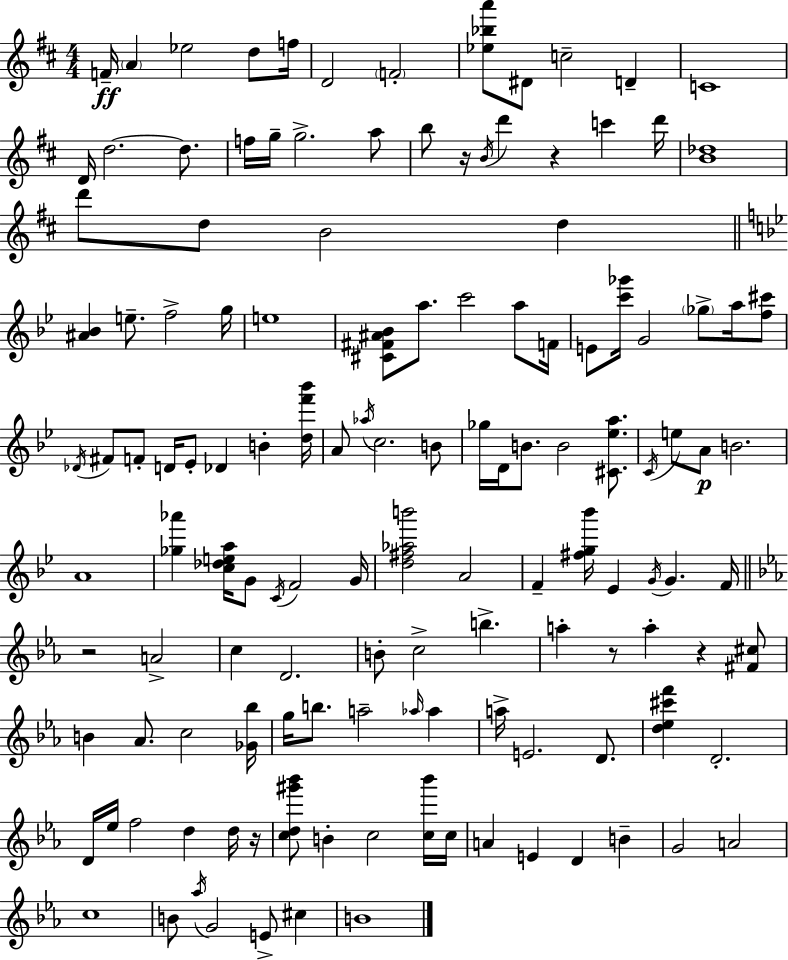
F4/s A4/q Eb5/h D5/e F5/s D4/h F4/h [Eb5,Bb5,A6]/e D#4/e C5/h D4/q C4/w D4/s D5/h. D5/e. F5/s G5/s G5/h. A5/e B5/e R/s {B4/s} D6/q R/q C6/q D6/s [B4,Db5]/w D6/e D5/e B4/h D5/q [A#4,Bb4]/q E5/e. F5/h G5/s E5/w [C#4,F#4,A#4,Bb4]/e A5/e. C6/h A5/e F4/s E4/e [C6,Gb6]/s G4/h Gb5/e A5/s [F5,C#6]/e {Db4/s} F#4/e F4/e D4/s Eb4/e Db4/q B4/q [D5,F6,Bb6]/s A4/e {Ab5/s} C5/h. B4/e Gb5/s D4/s B4/e. B4/h [C#4,Eb5,A5]/e. {C4/s} E5/e A4/e B4/h. A4/w [Gb5,Ab6]/q [C5,Db5,E5,A5]/s G4/e {C4/s} F4/h G4/s [D5,F#5,Ab5,B6]/h A4/h F4/q [F#5,G5,Bb6]/s Eb4/q {G4/s} G4/q. F4/s R/h A4/h C5/q D4/h. B4/e C5/h B5/q. A5/q R/e A5/q R/q [F#4,C#5]/e B4/q Ab4/e. C5/h [Gb4,Bb5]/s G5/s B5/e. A5/h {Ab5/s} Ab5/q A5/s E4/h. D4/e. [D5,Eb5,C#6,F6]/q D4/h. D4/s Eb5/s F5/h D5/q D5/s R/s [C5,D5,G#6,Bb6]/e B4/q C5/h [C5,Bb6]/s C5/s A4/q E4/q D4/q B4/q G4/h A4/h C5/w B4/e {Ab5/s} G4/h E4/e C#5/q B4/w